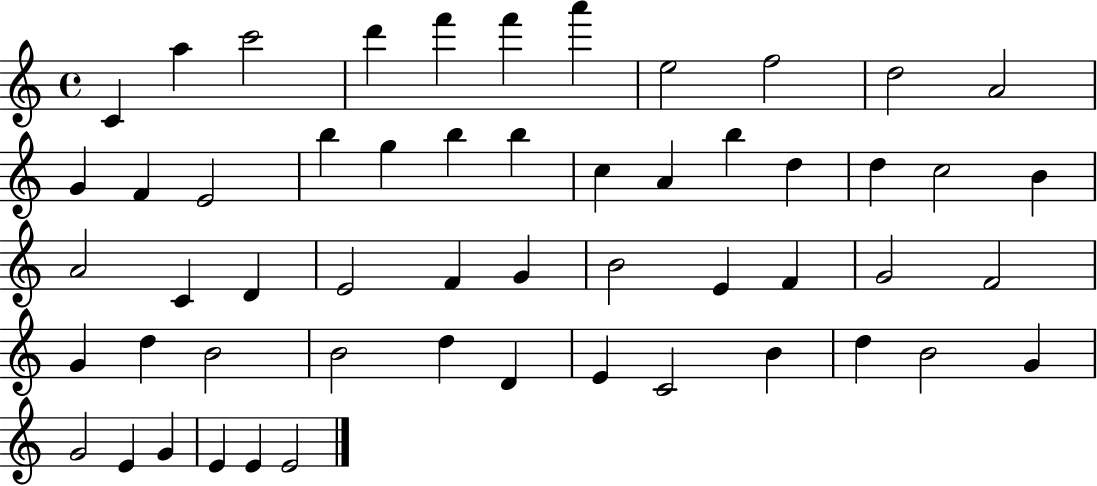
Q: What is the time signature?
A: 4/4